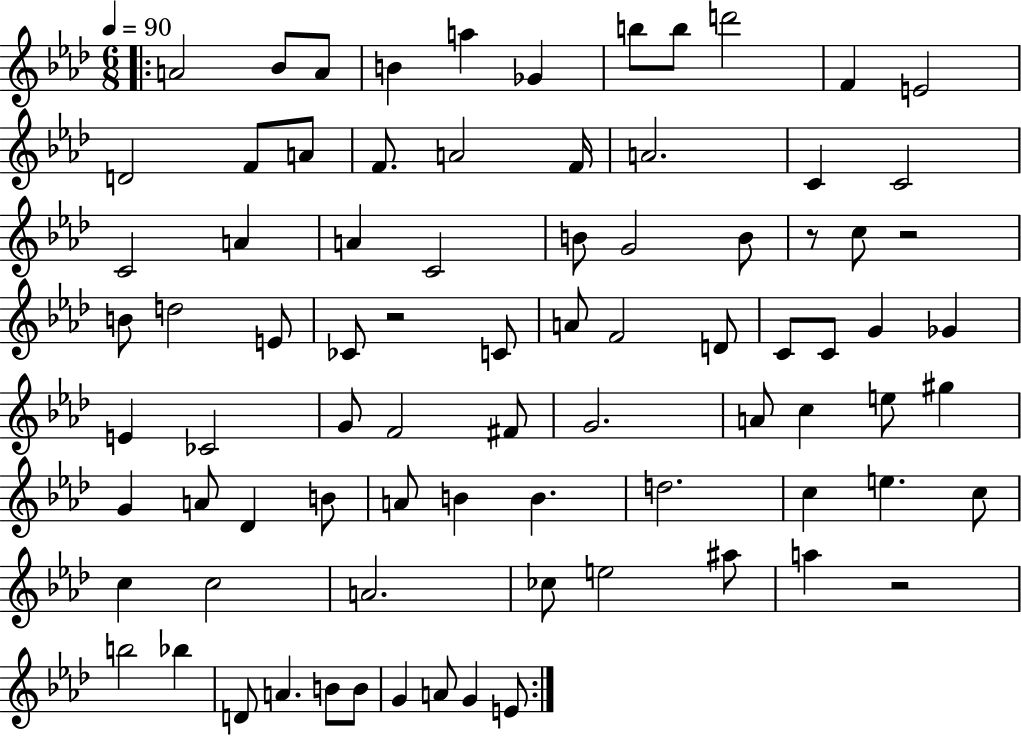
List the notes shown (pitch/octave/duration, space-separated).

A4/h Bb4/e A4/e B4/q A5/q Gb4/q B5/e B5/e D6/h F4/q E4/h D4/h F4/e A4/e F4/e. A4/h F4/s A4/h. C4/q C4/h C4/h A4/q A4/q C4/h B4/e G4/h B4/e R/e C5/e R/h B4/e D5/h E4/e Cb4/e R/h C4/e A4/e F4/h D4/e C4/e C4/e G4/q Gb4/q E4/q Cb4/h G4/e F4/h F#4/e G4/h. A4/e C5/q E5/e G#5/q G4/q A4/e Db4/q B4/e A4/e B4/q B4/q. D5/h. C5/q E5/q. C5/e C5/q C5/h A4/h. Cb5/e E5/h A#5/e A5/q R/h B5/h Bb5/q D4/e A4/q. B4/e B4/e G4/q A4/e G4/q E4/e